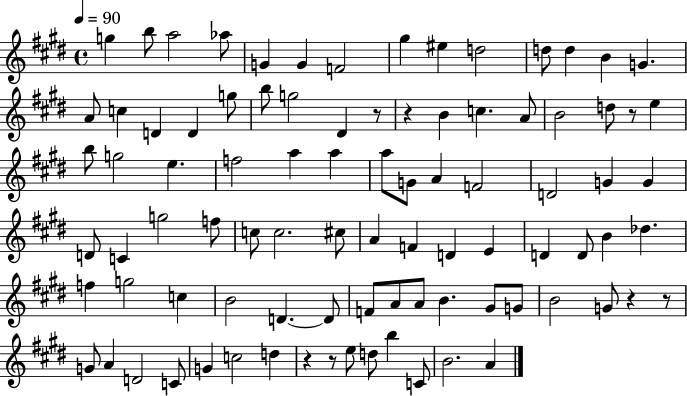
X:1
T:
M:C
L:1/8
Q:1/4=90
K:E
=g2 b a4 _a | =G2 =G2 =F4 | g2 ^e2 =d4 | =d =d2 B2 =G3 |
A =c2 =D2 =D2 =g | b =g4 D2 z | z2 B2 =c3 A | B4 =d z e2 |
b =g4 e3 | =f4 a2 a2 | a =G A2 =F4 | =D4 =G2 =G2 |
=D =C2 =g4 =f | =c =c6 ^c | A2 =F2 =D2 E2 | =D2 =D B2 _d3 |
=f2 =g4 =c2 | B4 =D3- =D | =F A A B3 G =G | B4 =G z2 z |
=G A2 =D4 =C | =G2 =c4 =d2 | z2 z e =d b2 =C | B6 A2 |]